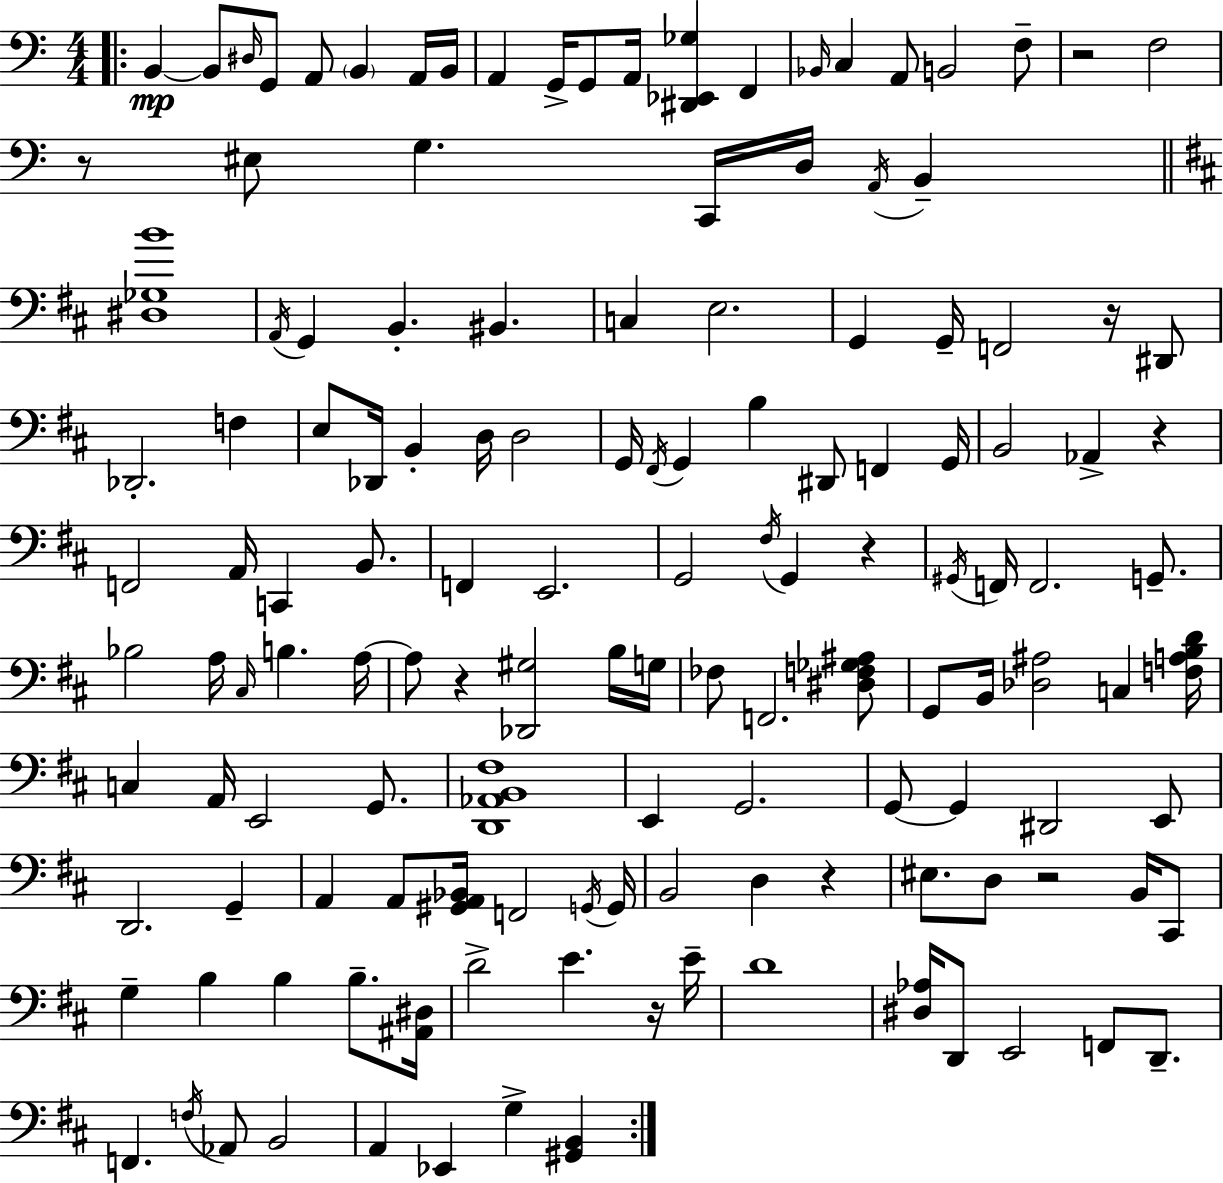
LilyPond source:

{
  \clef bass
  \numericTimeSignature
  \time 4/4
  \key c \major
  \repeat volta 2 { \bar ".|:" b,4~\mp b,8 \grace { dis16 } g,8 a,8 \parenthesize b,4 a,16 b,16 | a,4 g,16-> g,8 a,16 <dis, ees, ges>4 f,4 | \grace { bes,16 } c4 a,8 b,2 f8-- | r2 f2 | \break r8 eis8 g4. c,16 d16 \acciaccatura { a,16 } b,4-- | \bar "||" \break \key b \minor <dis ges b'>1 | \acciaccatura { a,16 } g,4 b,4.-. bis,4. | c4 e2. | g,4 g,16-- f,2 r16 dis,8 | \break des,2.-. f4 | e8 des,16 b,4-. d16 d2 | g,16 \acciaccatura { fis,16 } g,4 b4 dis,8 f,4 g,16 | b,2 aes,4-> r4 | \break f,2 a,16 c,4 b,8. | f,4 e,2. | g,2 \acciaccatura { fis16 } g,4 r4 | \acciaccatura { gis,16 } f,16 f,2. g,8.-- | \break bes2 a16 \grace { cis16 } b4. a16~ | a8 r4 <des, gis>2 b16 g16 | fes8 f,2. <dis f ges ais>8 | g,8 b,16 <des ais>2 c4 <f a b d'>16 | \break c4 a,16 e,2 g,8. | <d, aes, b, fis>1 | e,4 g,2. | g,8~ g,4 dis,2 e,8 | \break d,2. g,4-- | a,4 a,8 <gis, a, bes,>16 f,2 \acciaccatura { g,16 } g,16 | b,2 d4 r4 | eis8. d8 r2 b,16 cis,8 | \break g4-- b4 b4 b8.-- <ais, dis>16 | d'2-> e'4. r16 e'16-- | d'1 | <dis aes>16 d,8 e,2 f,8 d,8.-- | \break f,4. \acciaccatura { f16 } aes,8 b,2 | a,4 ees,4 g4-> <gis, b,>4 | }
}